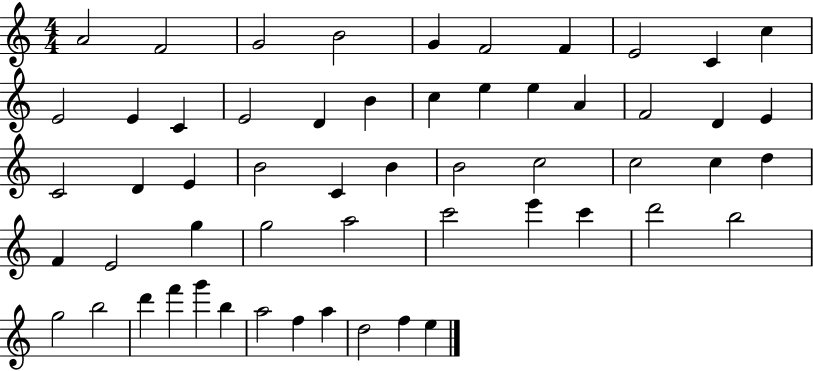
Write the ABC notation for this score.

X:1
T:
M:4/4
L:1/8
K:C
A4 F4 | G4 B4 | G2 F4 F2 | E4 C2 c2 |
E4 E2 C2 | E4 D2 B2 | c2 e2 e2 A2 | F4 D2 E2 |
C4 D2 E2 | B4 C2 B2 | B4 c4 | c4 c2 d2 |
F2 E4 g2 | g4 a4 | c'4 e'2 c'2 | d'4 b4 |
g4 b4 | d'2 f'2 g'2 b2 | a4 f2 a2 | d4 f2 e2 |]